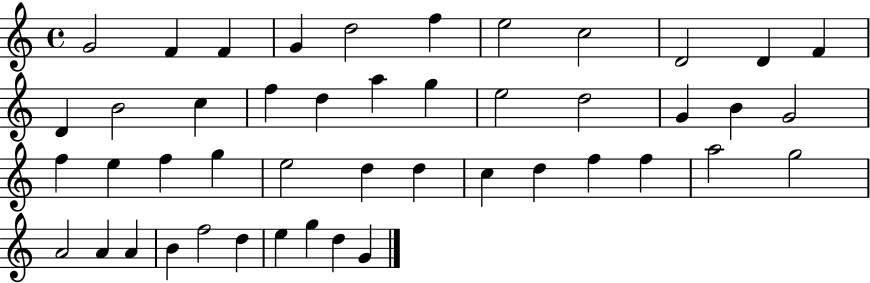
G4/h F4/q F4/q G4/q D5/h F5/q E5/h C5/h D4/h D4/q F4/q D4/q B4/h C5/q F5/q D5/q A5/q G5/q E5/h D5/h G4/q B4/q G4/h F5/q E5/q F5/q G5/q E5/h D5/q D5/q C5/q D5/q F5/q F5/q A5/h G5/h A4/h A4/q A4/q B4/q F5/h D5/q E5/q G5/q D5/q G4/q